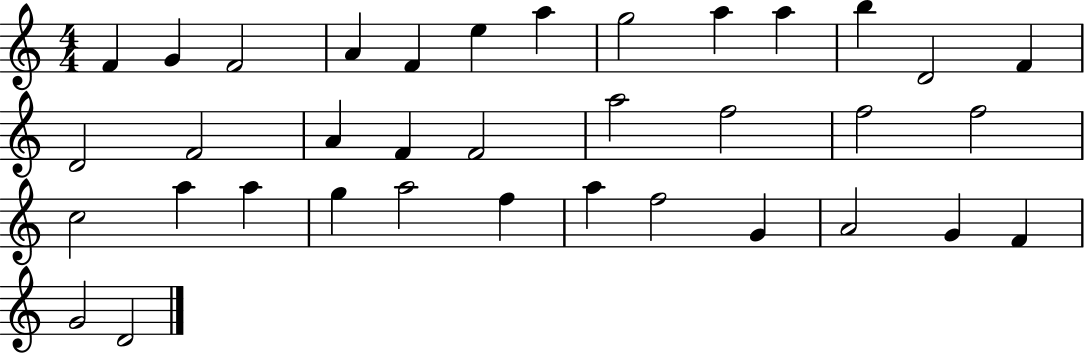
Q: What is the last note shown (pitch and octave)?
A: D4